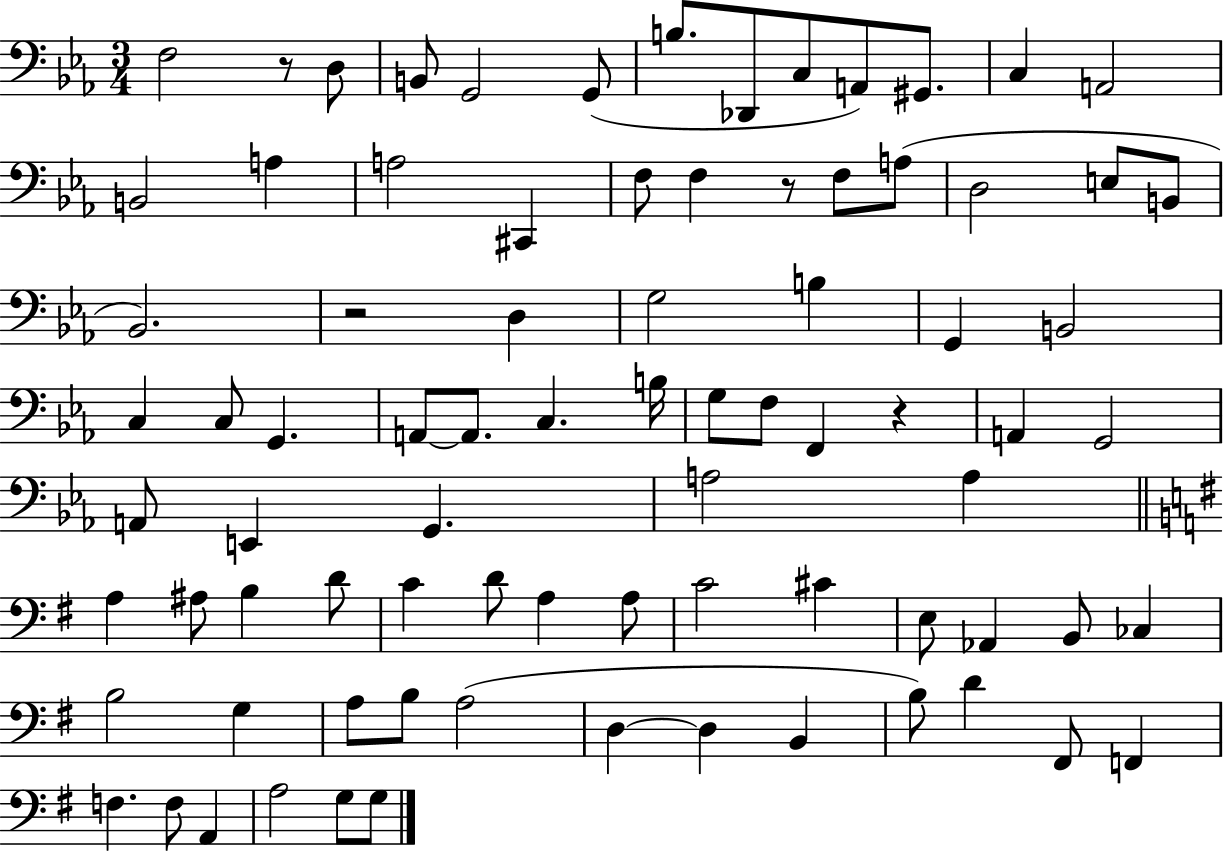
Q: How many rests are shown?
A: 4